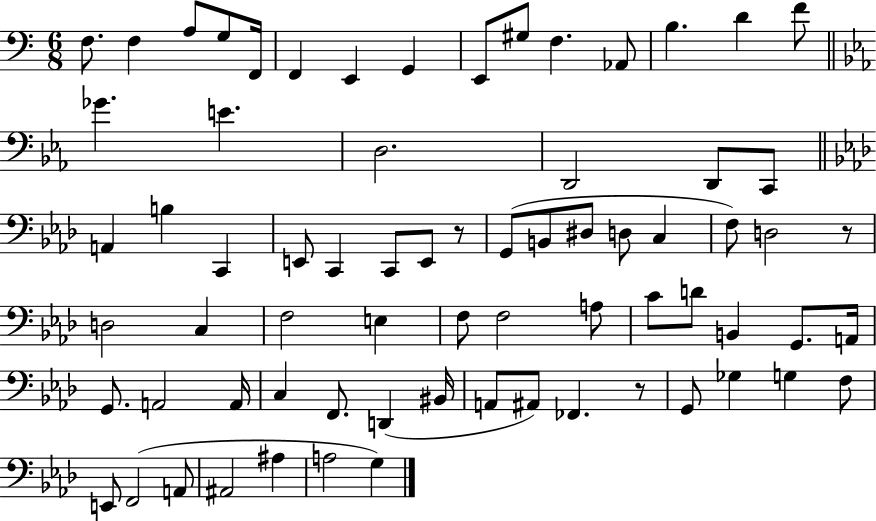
X:1
T:
M:6/8
L:1/8
K:C clef=bass
F,3/2 F,2 A, G, F,,/2 | F,,2 E,,2 G,,2 | E,, ^G, F,3 _A,, | B,3 D2 F ||
K:Eb clef=bass
_G3 =E3 | D,6 | D,,4 D,, C,, ||
K:Ab clef=bass
=A,,2 =B,2 C,,2 | =E,, C,,2 C,, =E,, z | (G,, =B,, ^D, =D, C,2 | F,) =D,4 z |
=D,4 C,2 | F,4 =E,2 | F, F,4 =A, | C =D =B,,2 G,,3/2 =A,,/2 |
G,,3/2 =A,,4 =A,,/2 | C,2 F,,3/2 (=D,,2 ^B,,/2 | =A,, ^A,,) _F,,3 z | G,, _G,2 =G,2 F, |
=E,, (F,,4 =A,, | ^A,,4 ^A,2 | =A,4 G,2) |]